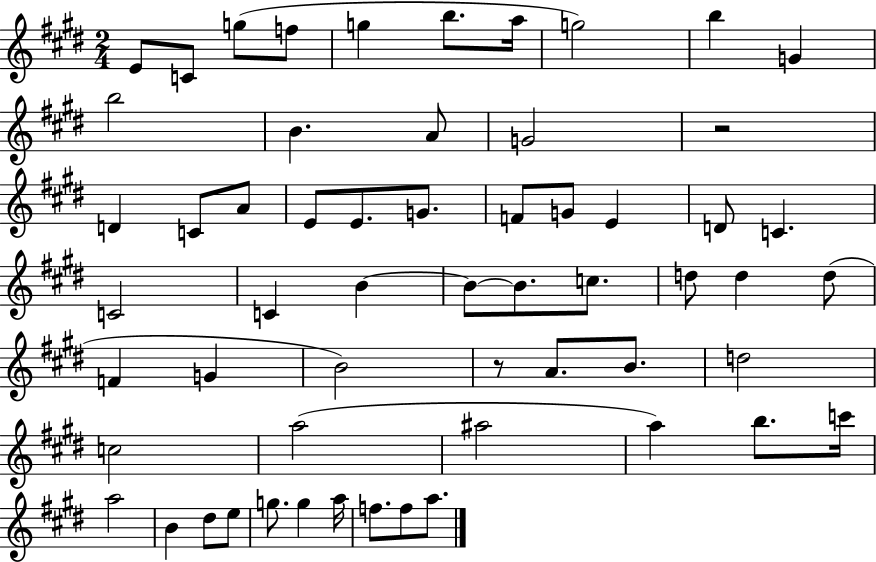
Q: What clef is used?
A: treble